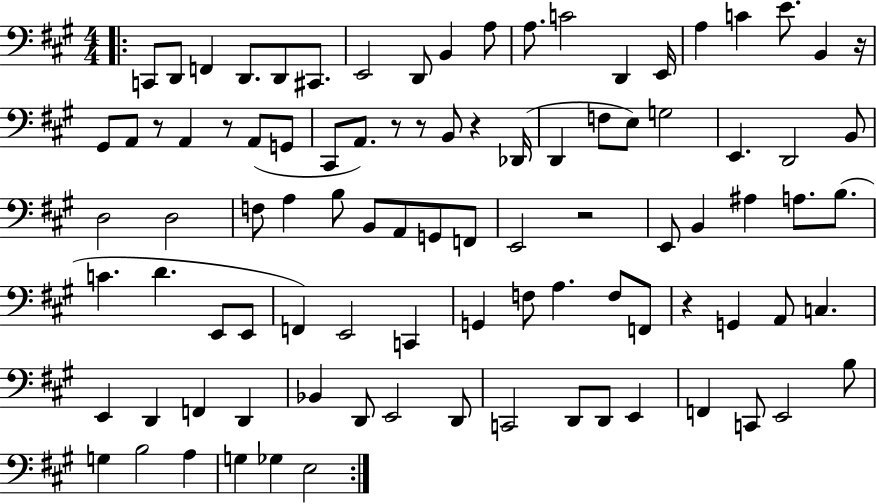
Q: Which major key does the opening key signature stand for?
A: A major